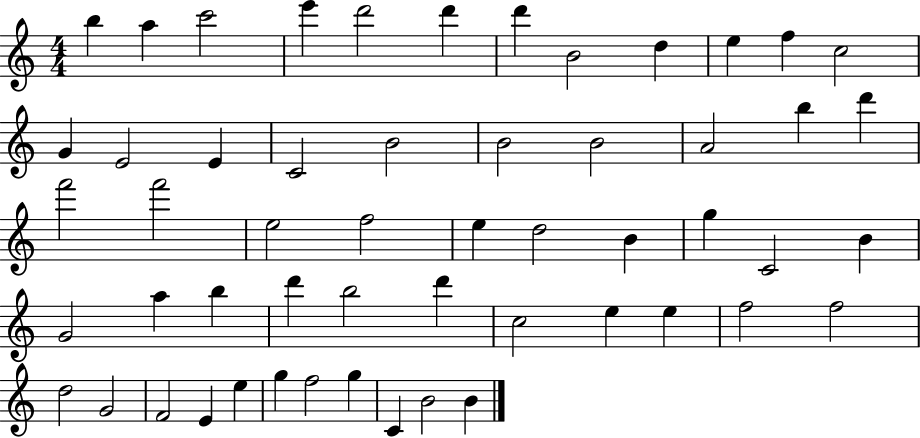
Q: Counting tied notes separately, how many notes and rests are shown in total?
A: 54